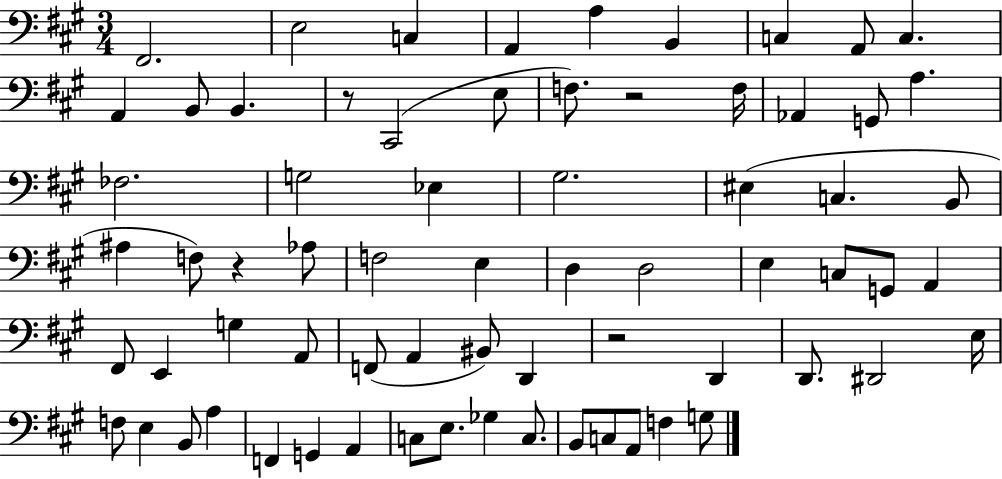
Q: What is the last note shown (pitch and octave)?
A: G3